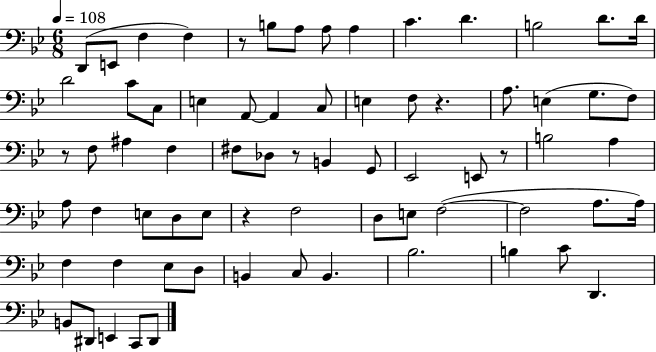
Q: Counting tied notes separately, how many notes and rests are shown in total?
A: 71